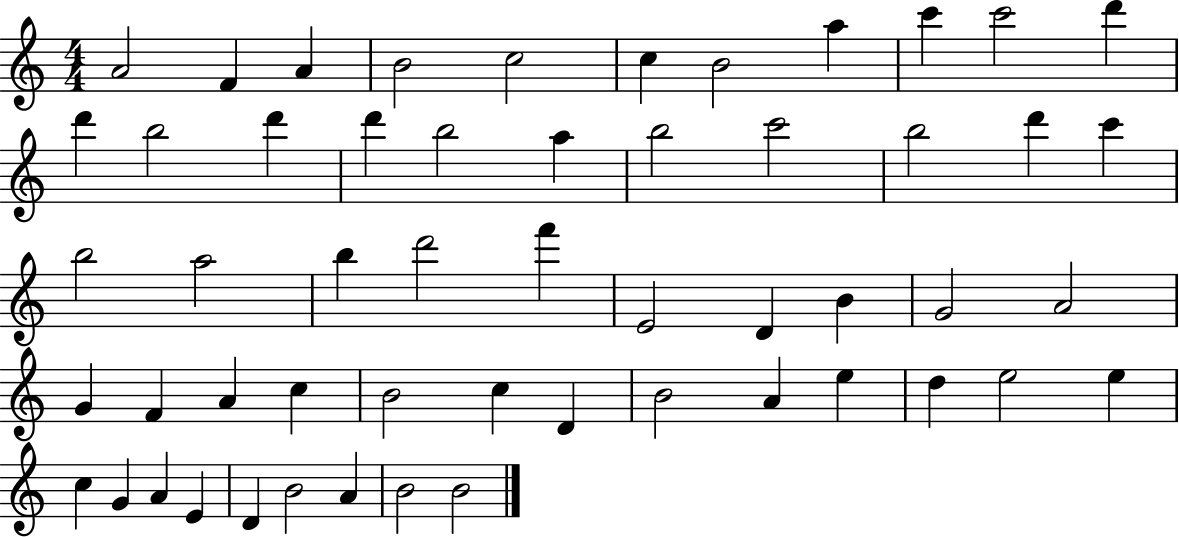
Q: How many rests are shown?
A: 0